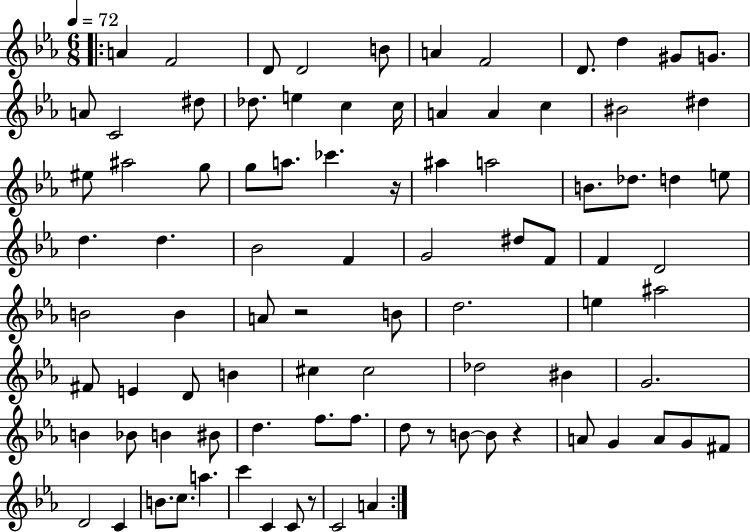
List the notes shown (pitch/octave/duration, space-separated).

A4/q F4/h D4/e D4/h B4/e A4/q F4/h D4/e. D5/q G#4/e G4/e. A4/e C4/h D#5/e Db5/e. E5/q C5/q C5/s A4/q A4/q C5/q B#4/h D#5/q E#5/e A#5/h G5/e G5/e A5/e. Cb6/q. R/s A#5/q A5/h B4/e. Db5/e. D5/q E5/e D5/q. D5/q. Bb4/h F4/q G4/h D#5/e F4/e F4/q D4/h B4/h B4/q A4/e R/h B4/e D5/h. E5/q A#5/h F#4/e E4/q D4/e B4/q C#5/q C#5/h Db5/h B#4/q G4/h. B4/q Bb4/e B4/q B#4/e D5/q. F5/e. F5/e. D5/e R/e B4/e B4/e R/q A4/e G4/q A4/e G4/e F#4/e D4/h C4/q B4/e. C5/e. A5/q. C6/q C4/q C4/e R/e C4/h A4/q